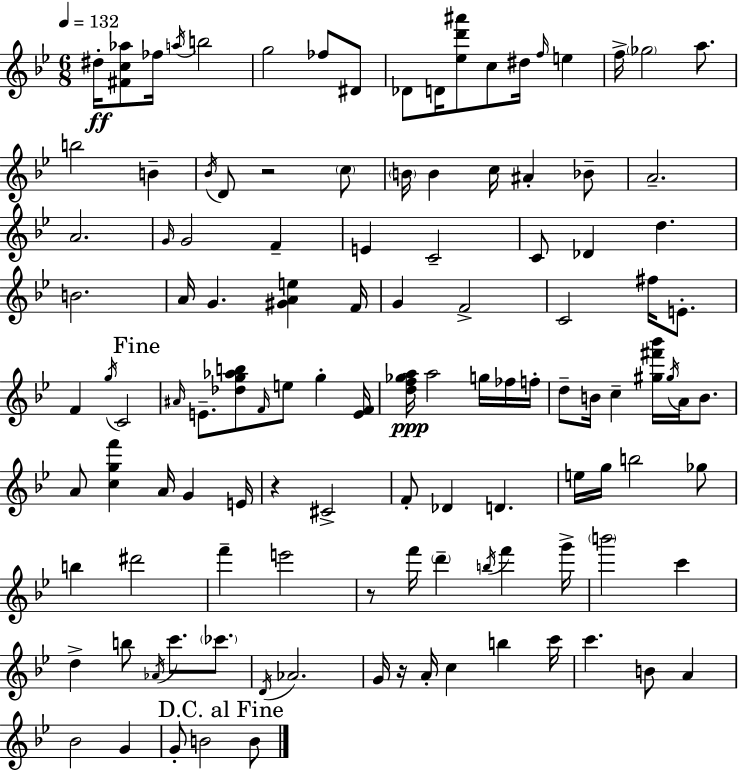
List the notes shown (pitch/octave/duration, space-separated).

D#5/s [F#4,C5,Ab5]/e Fb5/s {A5/s} B5/h G5/h Fb5/e D#4/e Db4/e D4/s [Eb5,D6,A#6]/e C5/e D#5/s {F5/s} E5/q F5/s Gb5/h A5/e. B5/h B4/q {Bb4/s} D4/e R/h C5/e B4/s B4/q C5/s A#4/q Bb4/e A4/h. A4/h. {G4/s} G4/h F4/q E4/q C4/h C4/e Db4/q D5/q. B4/h. A4/s G4/q. [G#4,A4,E5]/q F4/s G4/q F4/h C4/h F#5/s E4/e. F4/q {G5/s} C4/h {A#4/s} E4/e. [Db5,G5,Ab5,B5]/e {F4/s} E5/e G5/q [E4,F4]/s [D5,F5,Gb5,A5]/s A5/h G5/s Fb5/s F5/s D5/e B4/s C5/q [G#5,F#6,Bb6]/s {G#5/s} A4/s B4/e. A4/e [C5,G5,F6]/q A4/s G4/q E4/s R/q C#4/h F4/e Db4/q D4/q. E5/s G5/s B5/h Gb5/e B5/q D#6/h F6/q E6/h R/e F6/s D6/q {B5/s} F6/q G6/s B6/h C6/q D5/q B5/e {Ab4/s} C6/e. Cb6/e. {D4/s} Ab4/h. G4/s R/s A4/s C5/q B5/q C6/s C6/q. B4/e A4/q Bb4/h G4/q G4/e B4/h B4/e